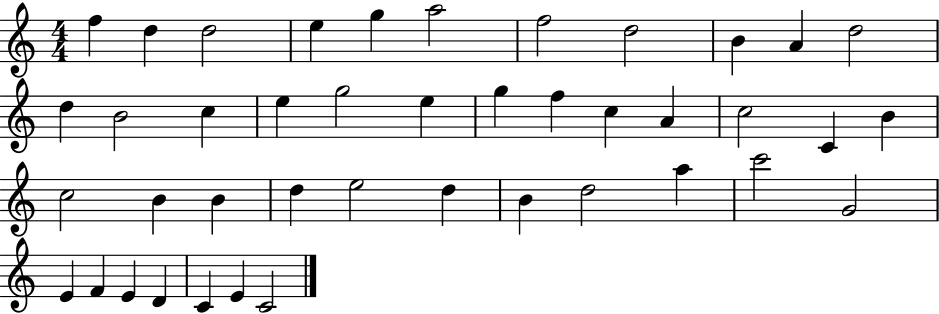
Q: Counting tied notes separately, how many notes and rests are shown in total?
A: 42